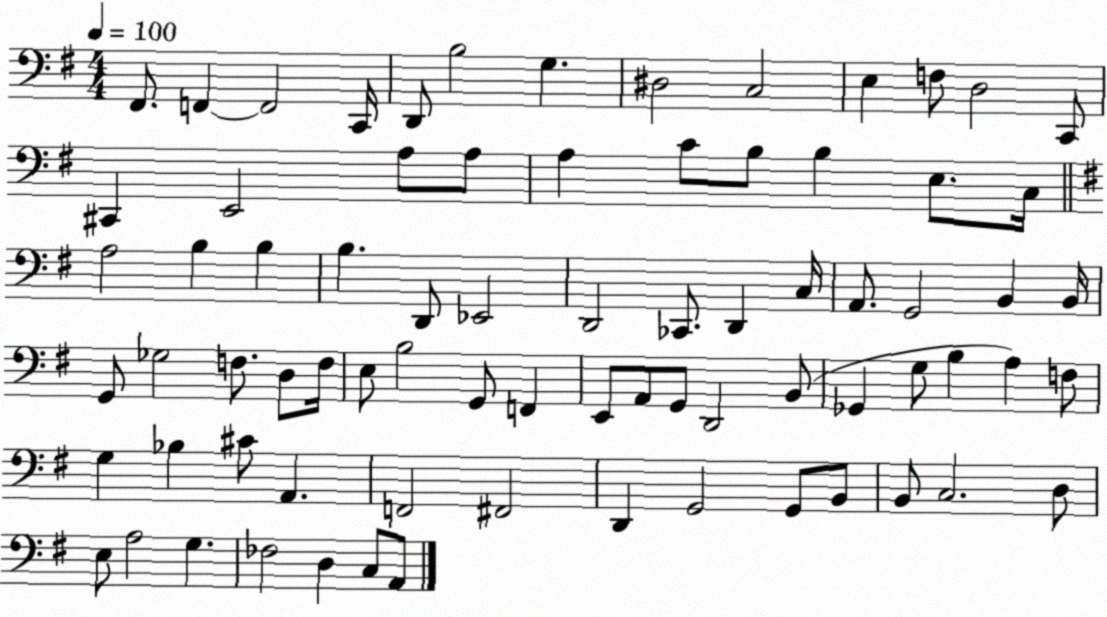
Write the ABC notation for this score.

X:1
T:
M:4/4
L:1/8
Q:1/4=100
K:G clef=bass
F,,3/2 =F,,2- =F,,4 C,,/2 | D,, B,4 G,3 | ^D,4 C,4 | E,2 =F, D,4 C,, |
^C,,2 E,,4 A, A, | A,2 C B, B,2 E,3/2 C,/2 ||
K:G clef=bass
A,4 B,2 B,2 | B,3 D,, _E,,4 | D,,4 _C,,3/2 D,,2 =C,/2 | A,,3/2 G,,4 B,,2 B,,/2 |
G,, _G,4 =F,3/2 D, =F,/2 | E, B,4 G,, =F,,2 | E,, A,, G,, D,,4 (B,, | _G,,2 =G, B,2 A,2) =F, |
G,2 _B,2 ^C A,,3 | =F,,4 ^F,,4 | D,,2 G,,4 G,, B,, | B,, C,6 D, |
E, A,4 G,3 | _F,4 D,2 C, A,, |]